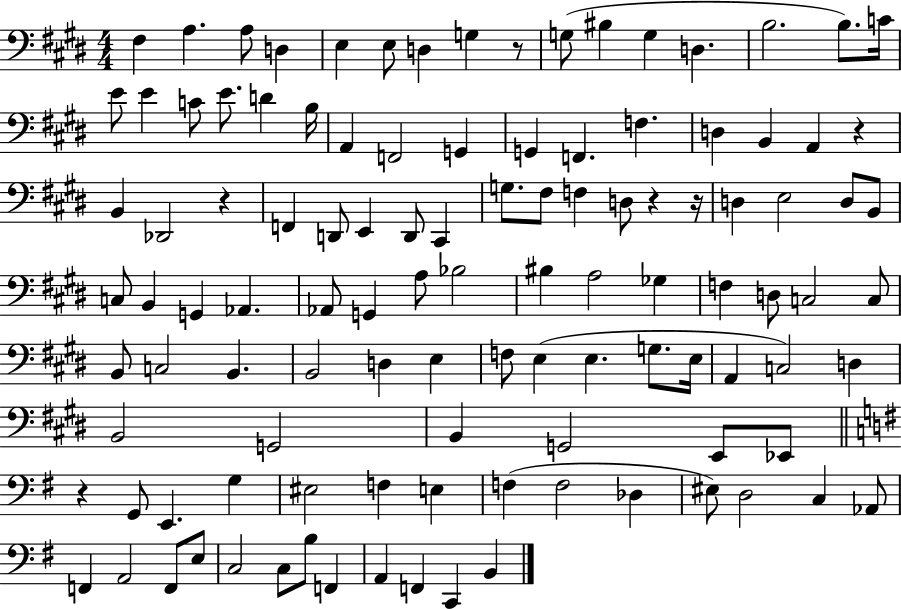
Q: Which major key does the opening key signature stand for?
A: E major